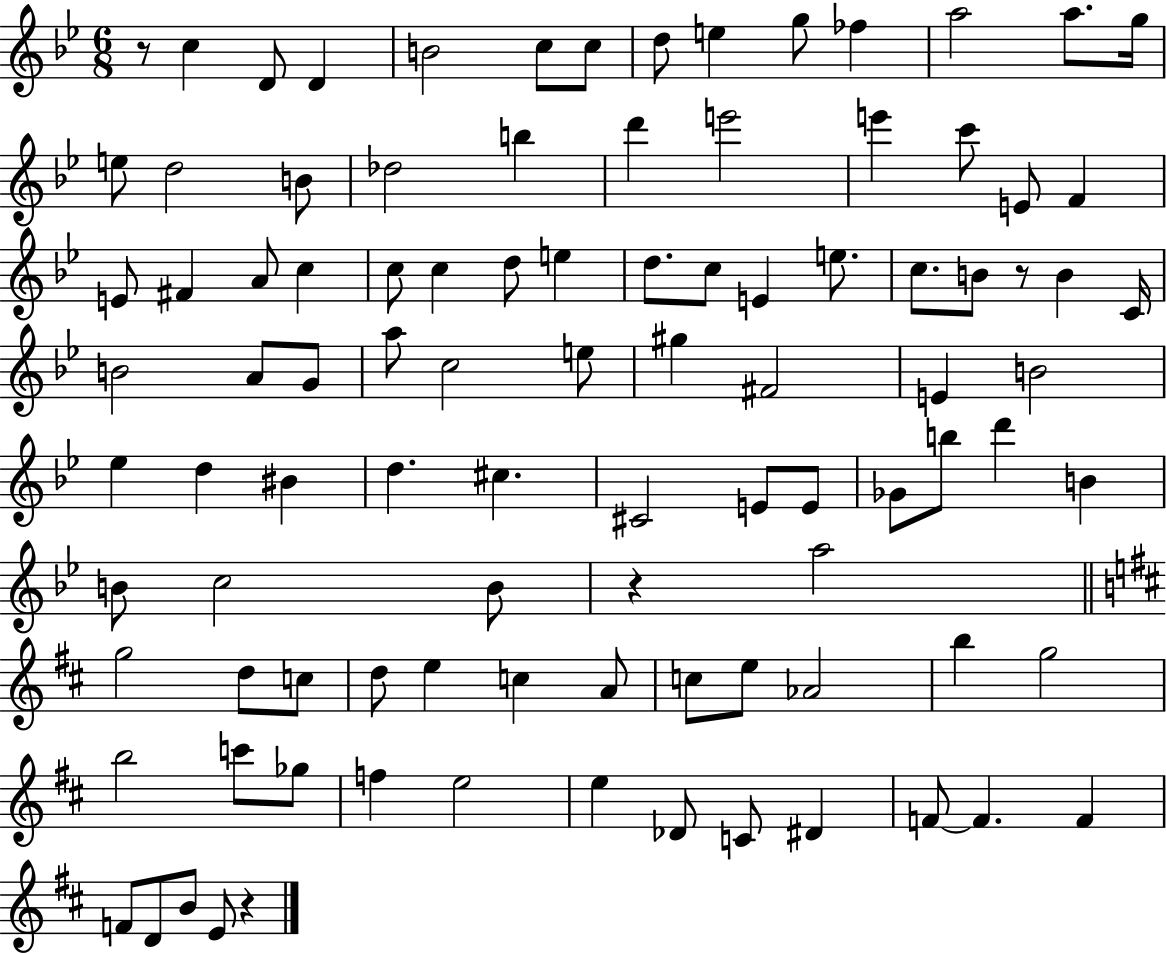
{
  \clef treble
  \numericTimeSignature
  \time 6/8
  \key bes \major
  r8 c''4 d'8 d'4 | b'2 c''8 c''8 | d''8 e''4 g''8 fes''4 | a''2 a''8. g''16 | \break e''8 d''2 b'8 | des''2 b''4 | d'''4 e'''2 | e'''4 c'''8 e'8 f'4 | \break e'8 fis'4 a'8 c''4 | c''8 c''4 d''8 e''4 | d''8. c''8 e'4 e''8. | c''8. b'8 r8 b'4 c'16 | \break b'2 a'8 g'8 | a''8 c''2 e''8 | gis''4 fis'2 | e'4 b'2 | \break ees''4 d''4 bis'4 | d''4. cis''4. | cis'2 e'8 e'8 | ges'8 b''8 d'''4 b'4 | \break b'8 c''2 b'8 | r4 a''2 | \bar "||" \break \key d \major g''2 d''8 c''8 | d''8 e''4 c''4 a'8 | c''8 e''8 aes'2 | b''4 g''2 | \break b''2 c'''8 ges''8 | f''4 e''2 | e''4 des'8 c'8 dis'4 | f'8~ f'4. f'4 | \break f'8 d'8 b'8 e'8 r4 | \bar "|."
}